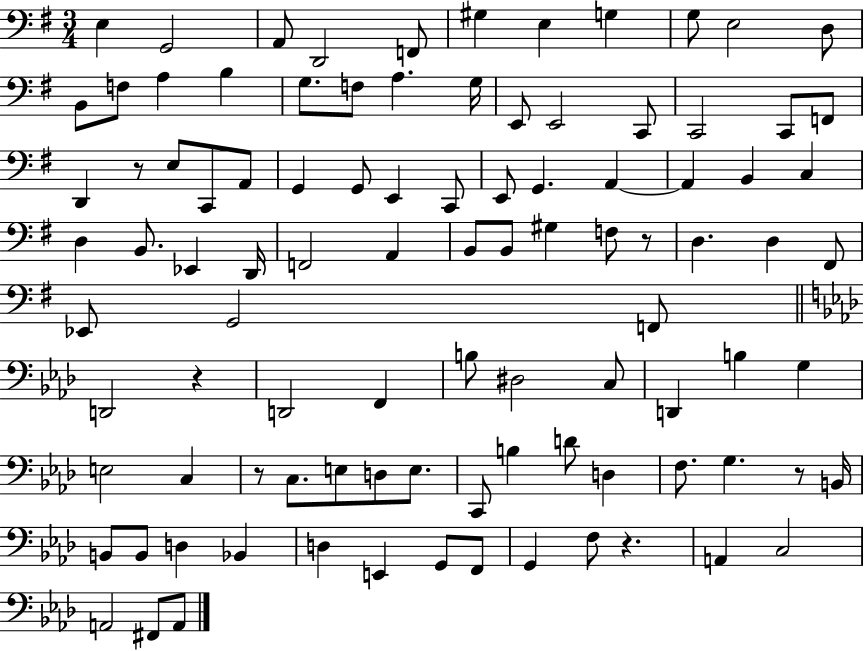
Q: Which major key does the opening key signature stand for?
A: G major